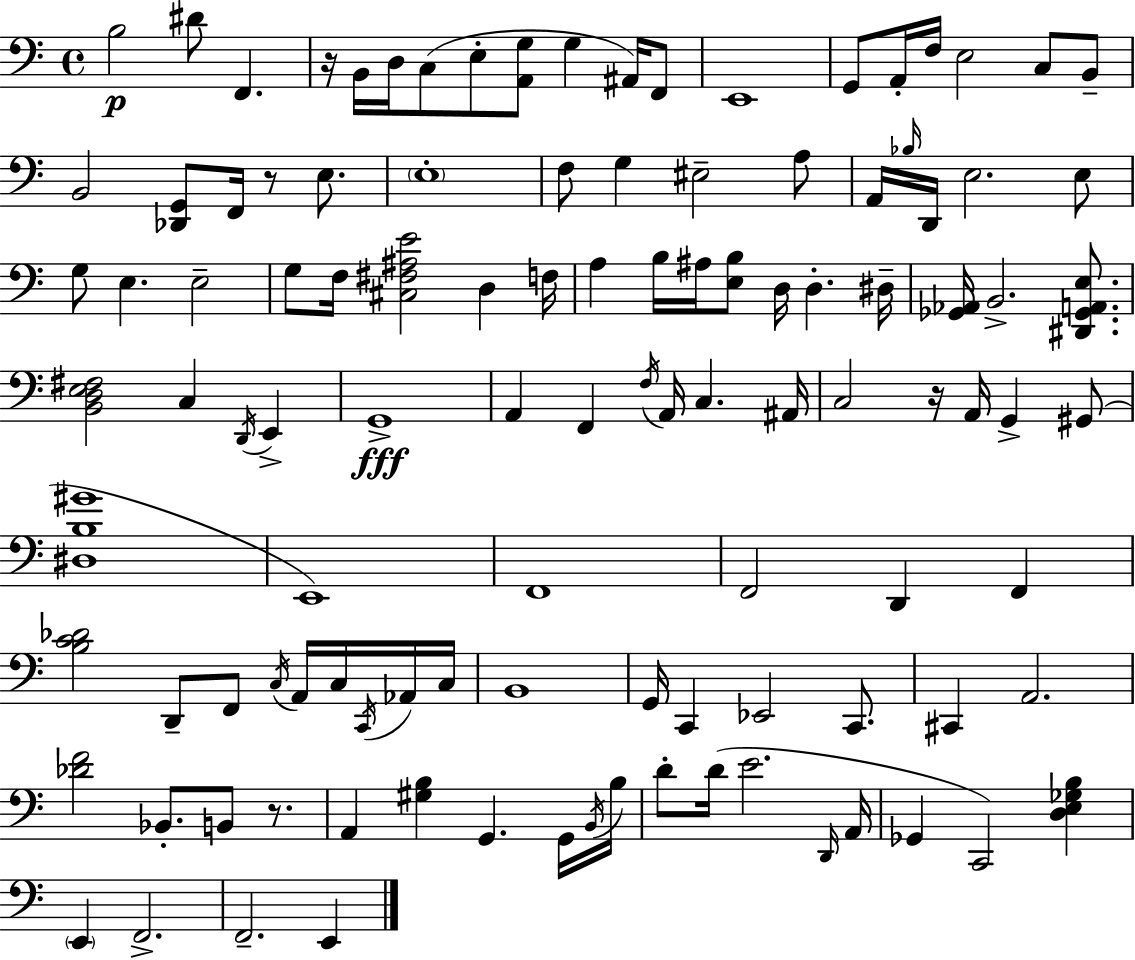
B3/h D#4/e F2/q. R/s B2/s D3/s C3/e E3/e [A2,G3]/e G3/q A#2/s F2/e E2/w G2/e A2/s F3/s E3/h C3/e B2/e B2/h [Db2,G2]/e F2/s R/e E3/e. E3/w F3/e G3/q E#3/h A3/e A2/s {Bb3/s} D2/s E3/h. E3/e G3/e E3/q. E3/h G3/e F3/s [C#3,F#3,A#3,E4]/h D3/q F3/s A3/q B3/s A#3/s [E3,B3]/e D3/s D3/q. D#3/s [Gb2,Ab2]/s B2/h. [D#2,Gb2,A2,E3]/e. [B2,D3,E3,F#3]/h C3/q {D2/s} E2/q G2/w A2/q F2/q {F3/s} A2/s C3/q. A#2/s C3/h R/s A2/s G2/q G#2/e [D#3,B3,G#4]/w E2/w F2/w F2/h D2/q F2/q [B3,C4,Db4]/h D2/e F2/e {C3/s} A2/s C3/s {C2/s} Ab2/s C3/s B2/w G2/s C2/q Eb2/h C2/e. C#2/q A2/h. [Db4,F4]/h Bb2/e. B2/e R/e. A2/q [G#3,B3]/q G2/q. G2/s {B2/s} B3/s D4/e D4/s E4/h. {D2/s} A2/s Gb2/q C2/h [D3,E3,Gb3,B3]/q E2/q F2/h. F2/h. E2/q